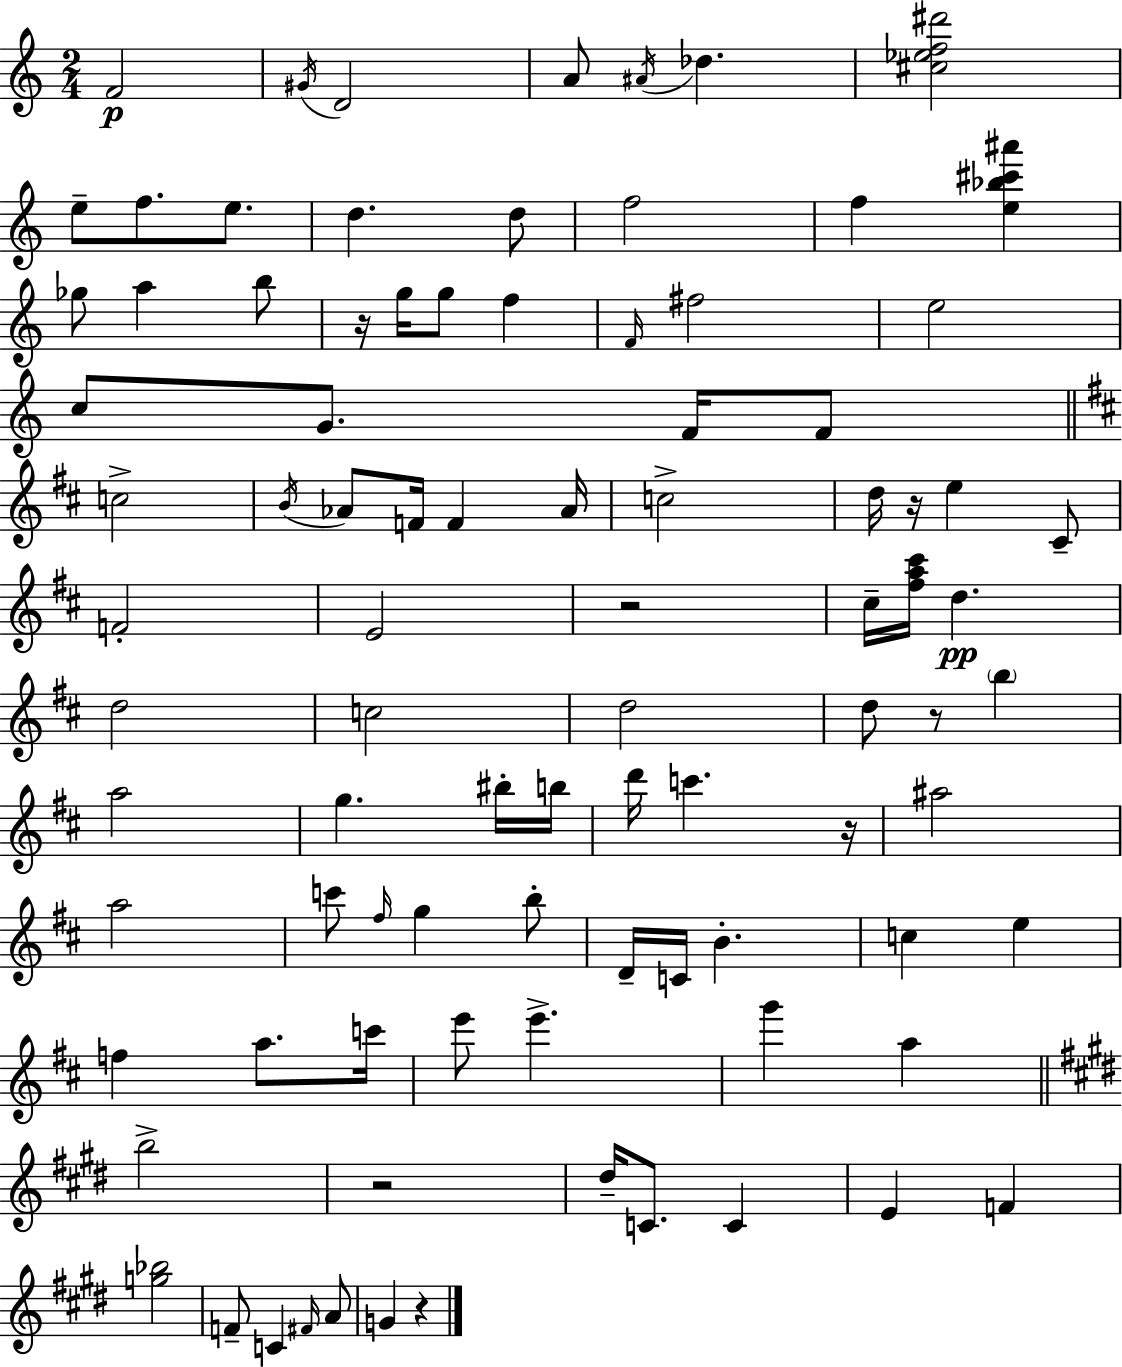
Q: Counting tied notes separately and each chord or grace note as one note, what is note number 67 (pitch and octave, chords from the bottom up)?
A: A5